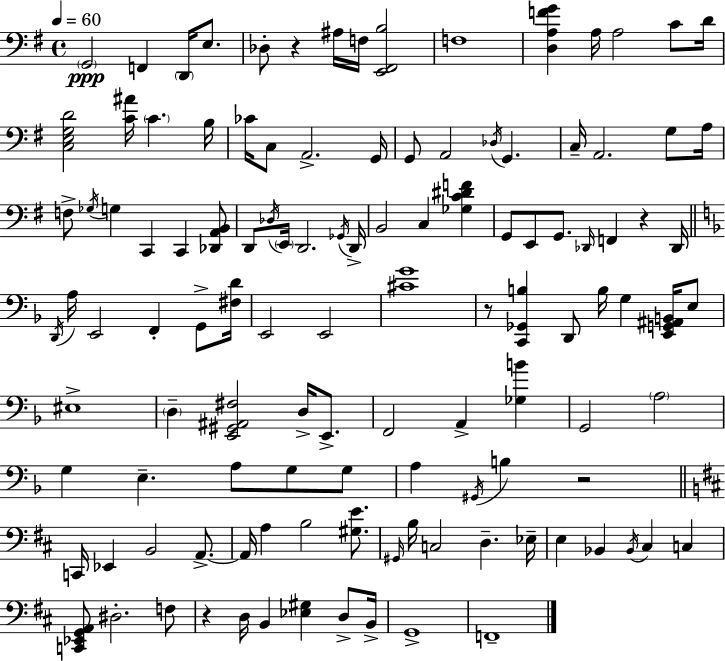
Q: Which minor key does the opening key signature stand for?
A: E minor